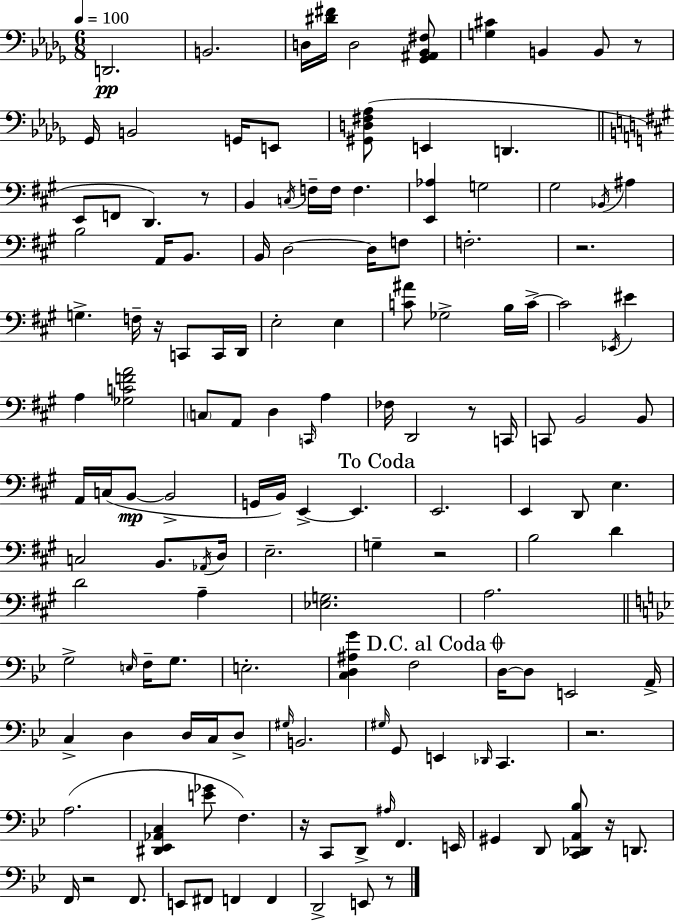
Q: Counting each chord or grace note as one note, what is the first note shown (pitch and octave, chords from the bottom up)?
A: D2